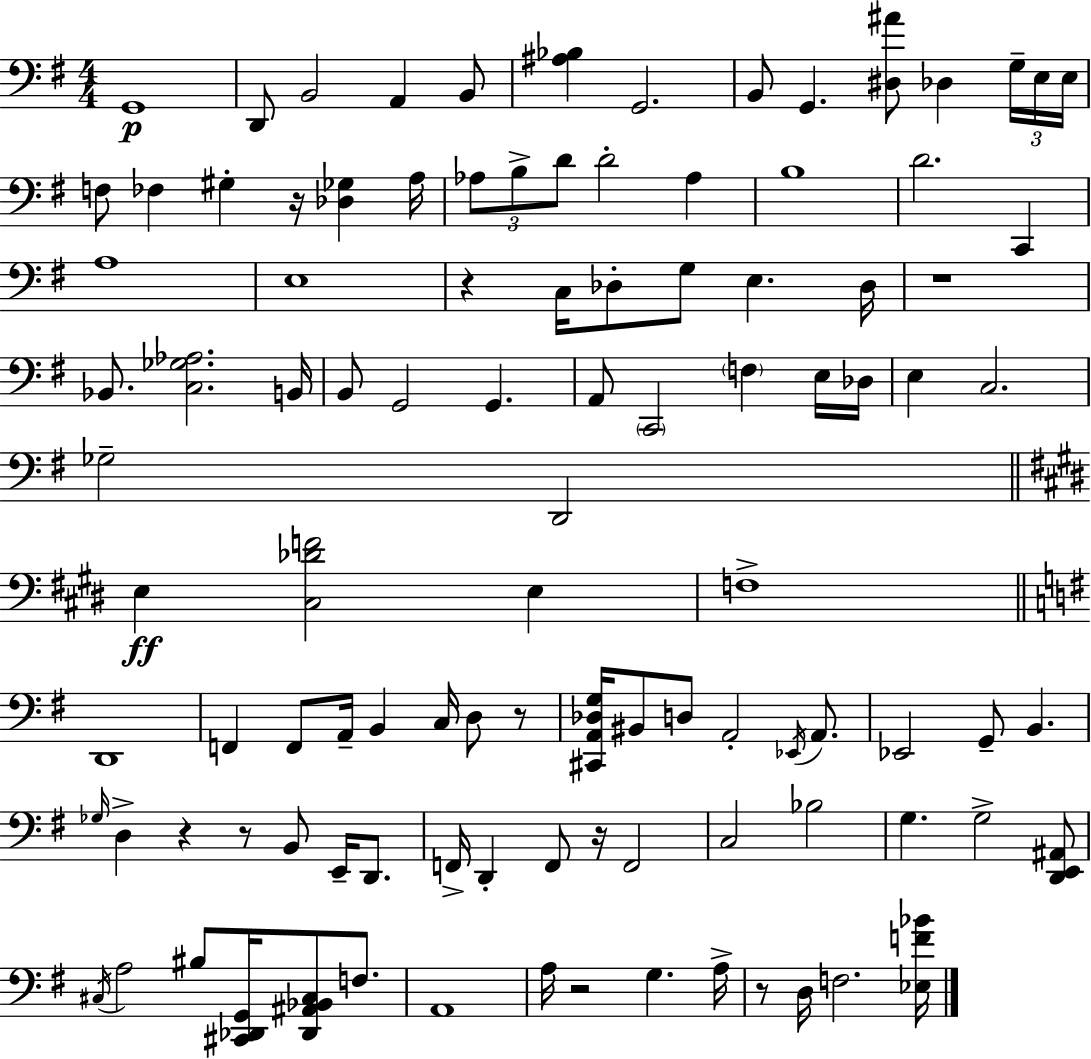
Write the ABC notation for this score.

X:1
T:
M:4/4
L:1/8
K:G clef=bass
!p!G,,8 | D,, B,,4 A,,2 B,, | [^A,_B,]2 G,,6 | B,, G,,3 [^D,^A] _D,2 (3!tenuto!G,/2 E,/2 E,/2 |
=F, _F,2 .^G,2 z/2 [_D,_G,]2 A,/2 | (3_A, !accent!B, D .D4 _A,2 | B,8 | D6 C,,2 |
A,8 | E,8 | z2 C,/2 ._D, G, E,3 _D,/2 | z8 |
_B,,3/2 [C,_G,_A,]6 =B,,/2 | B,, G,,4 G,,3 | A,, C,,4 =F,2 E,/2 _D,/2 | E,2 C,6 |
!tenuto!_G,4 D,,4 ||
K:E clef=bass
!ff!E,2 [C,_D=F]4 E,2 | !accent!=F,8 ||
K:G clef=bass
D,,8 | =F,,2 =F,, !tenuto!A,,/2 B,,2 C,/2 D, z | [^C,,A,,_D,G,]/2 ^B,, =D, .A,,4 {/_E,,/2} A,,3/2 | _E,,4 !tenuto!G,, B,,3 |
{_G,/2} !accent!D,2 z2 z B,, !tenuto!E,,/2 D,,3/2 | !accent!=F,,/2 .D,,2 =F,, z/2 =F,,4 | C,4 _B,4 | G,3 !accent!G,4 [D,,E,,^A,,] |
{/^C,/2} A,4 ^B, [^C,,_D,,G,,]/2 [_D,,^A,,_B,,^C,] =F,3/2 | A,,8 | A,/2 z4 G,3 !accent!A,/2 | z D,/2 =F,6 [_E,=F_B]/2 |]